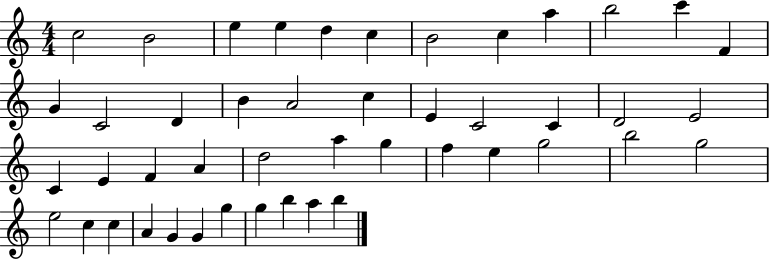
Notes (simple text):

C5/h B4/h E5/q E5/q D5/q C5/q B4/h C5/q A5/q B5/h C6/q F4/q G4/q C4/h D4/q B4/q A4/h C5/q E4/q C4/h C4/q D4/h E4/h C4/q E4/q F4/q A4/q D5/h A5/q G5/q F5/q E5/q G5/h B5/h G5/h E5/h C5/q C5/q A4/q G4/q G4/q G5/q G5/q B5/q A5/q B5/q